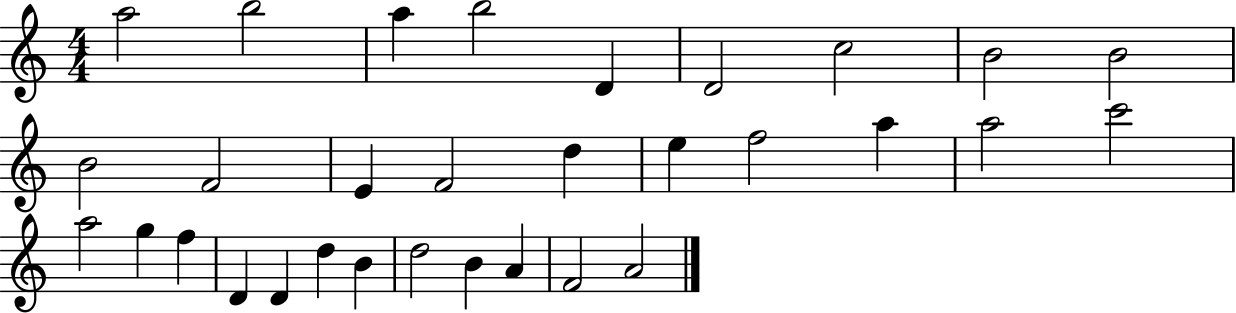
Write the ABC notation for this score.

X:1
T:
M:4/4
L:1/8
K:C
a4 b4 | a2 b4 D2 | D4 c4 | B4 B4 |
B4 F4 | E2 F4 d2 | e2 f4 a2 | a4 c'4 |
a4 g2 f2 | D2 D2 d2 B2 | d4 B2 A2 | F4 A4 |]